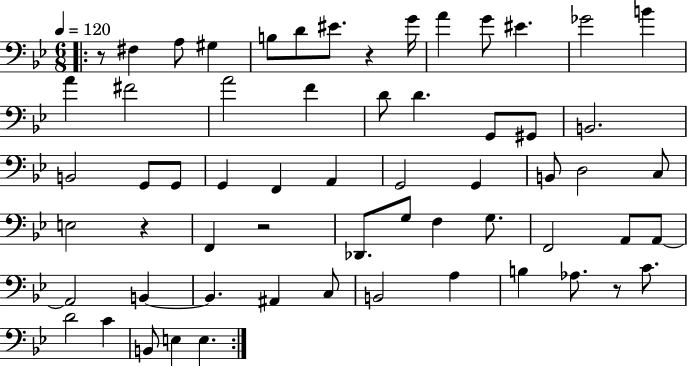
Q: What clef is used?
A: bass